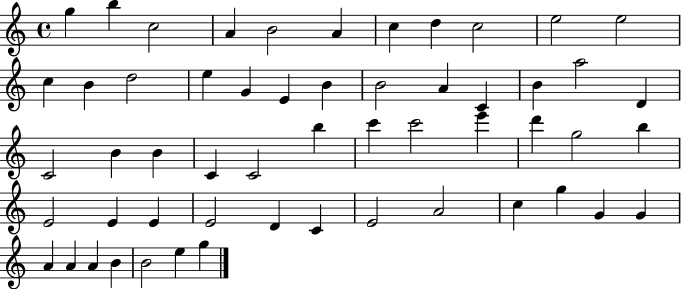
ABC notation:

X:1
T:
M:C
L:1/8
K:C
g2 b2 c4 | A2 B4 A2 | c2 d2 c4 | e4 e4 |
c2 B2 d4 | e2 G2 E2 B2 | B4 A2 C2 | B2 a4 D2 |
C4 B2 B2 | C2 C4 b2 | c'2 c'4 e'2 | d'2 g4 b2 |
E4 E2 E2 | E4 D2 C2 | E4 A4 | c2 g2 G2 G2 |
A2 A2 A2 B2 | B4 e2 g2 |]